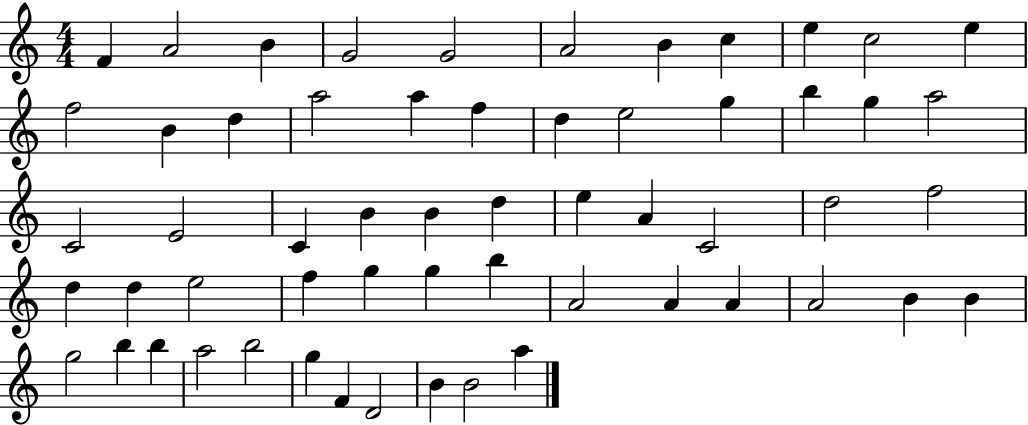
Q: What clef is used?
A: treble